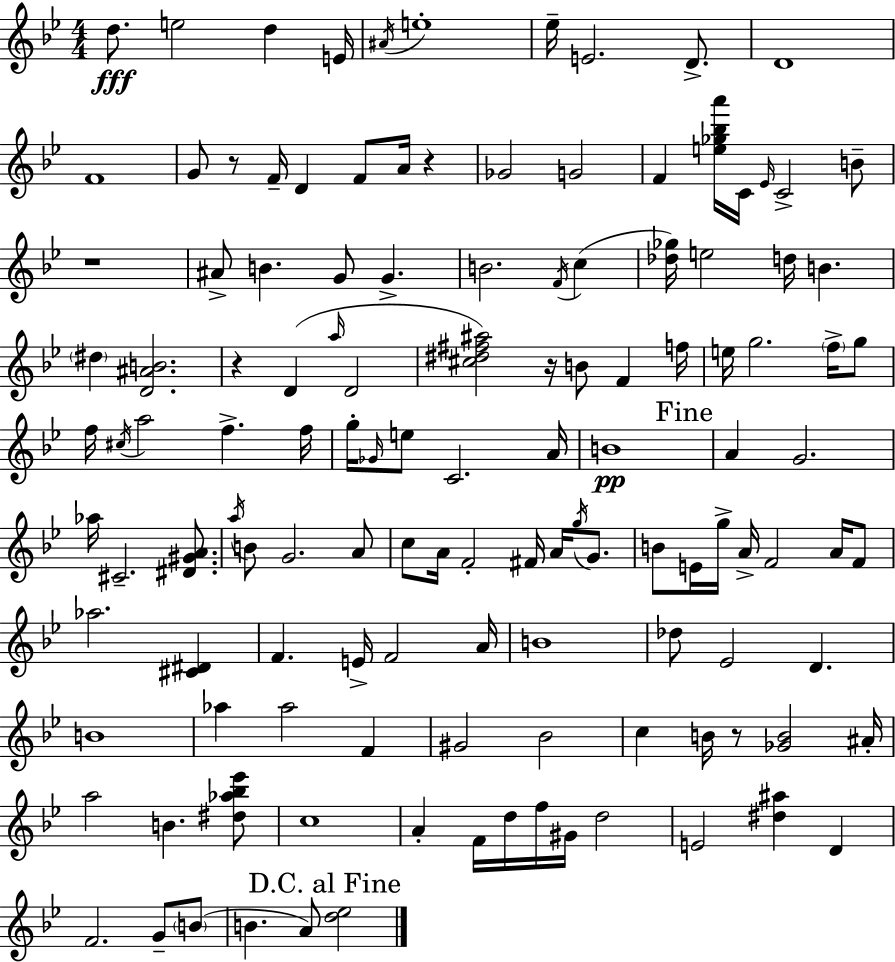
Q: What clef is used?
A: treble